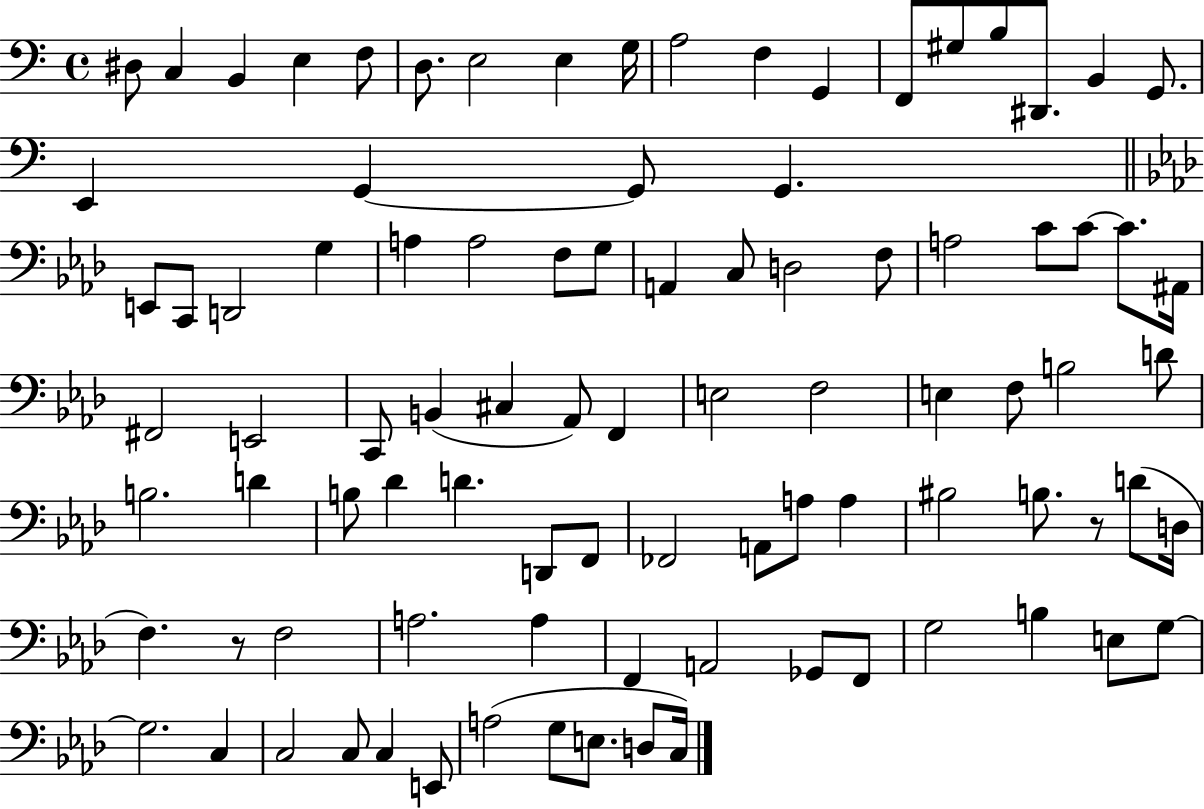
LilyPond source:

{
  \clef bass
  \time 4/4
  \defaultTimeSignature
  \key c \major
  dis8 c4 b,4 e4 f8 | d8. e2 e4 g16 | a2 f4 g,4 | f,8 gis8 b8 dis,8. b,4 g,8. | \break e,4 g,4~ g,8 g,4. | \bar "||" \break \key aes \major e,8 c,8 d,2 g4 | a4 a2 f8 g8 | a,4 c8 d2 f8 | a2 c'8 c'8~ c'8. ais,16 | \break fis,2 e,2 | c,8 b,4( cis4 aes,8) f,4 | e2 f2 | e4 f8 b2 d'8 | \break b2. d'4 | b8 des'4 d'4. d,8 f,8 | fes,2 a,8 a8 a4 | bis2 b8. r8 d'8( d16 | \break f4.) r8 f2 | a2. a4 | f,4 a,2 ges,8 f,8 | g2 b4 e8 g8~ | \break g2. c4 | c2 c8 c4 e,8 | a2( g8 e8. d8 c16) | \bar "|."
}